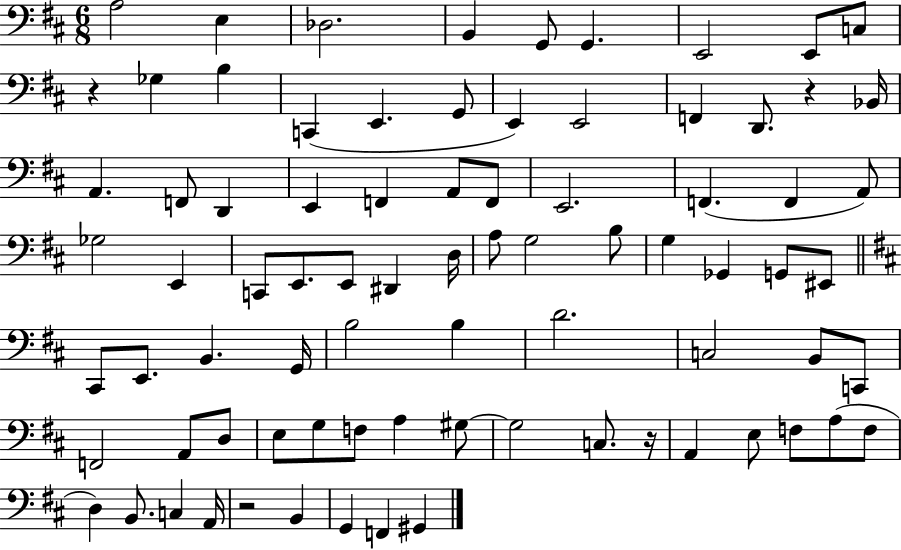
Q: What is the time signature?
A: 6/8